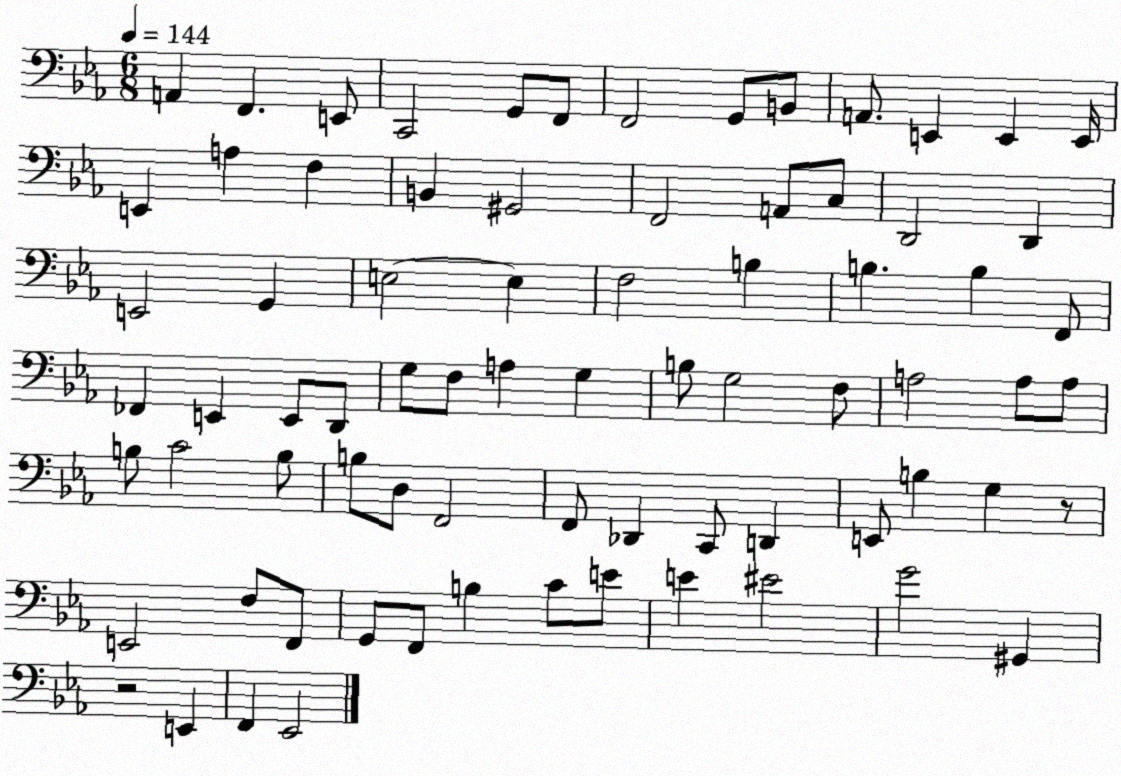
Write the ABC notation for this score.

X:1
T:
M:6/8
L:1/8
Q:1/4=144
K:Eb clef=bass
=A,,2 F,,3 =E,, | C,,4 G,, F,, | F,,4 G,, =B,, | =A,,3/2 =E,,2 =E,,2 =E,,/2 |
=E,,2 =A,2 F,2 | =B,,2 ^G,,4 | F,,4 =A,, C, | D,,4 D,,2 |
=E,,4 G,,2 | =E,4- =E,2 | F,4 =B,2 | =B,3 =B,2 F,, |
_F,,2 =E,,2 =E,, D,, | G, F, =A,2 G,2 | =B, G,4 F, | =A,4 =A, =A, |
=B, C4 =B, | =B, D, F,,4 | F,, _D,,2 C,, =D,,2 | =E,, =B,2 G,2 z |
=E,,4 F, F,, | G,, F,, =B,2 C =E | =E2 ^E4 | G4 ^G,,2 |
z4 =E,,2 | F,,2 E,,4 |]